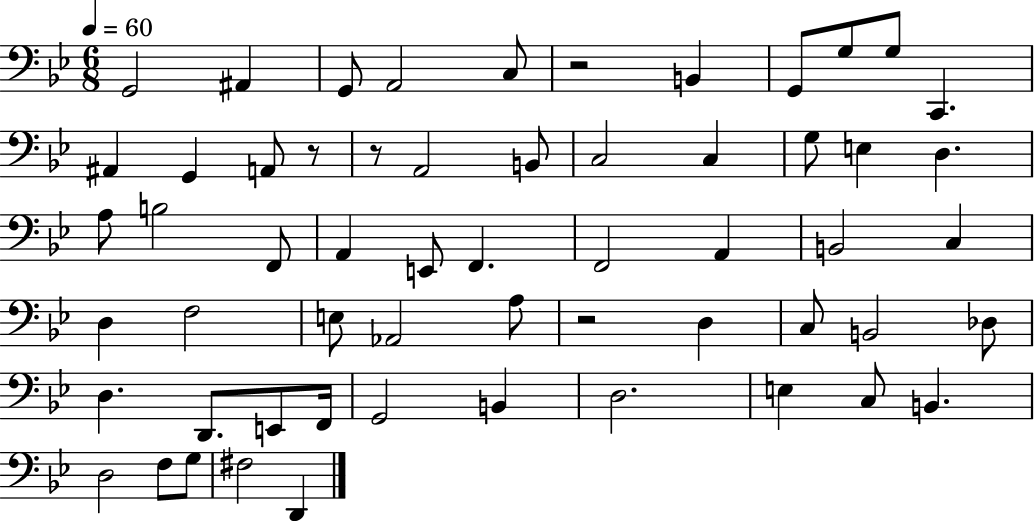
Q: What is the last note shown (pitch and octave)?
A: D2